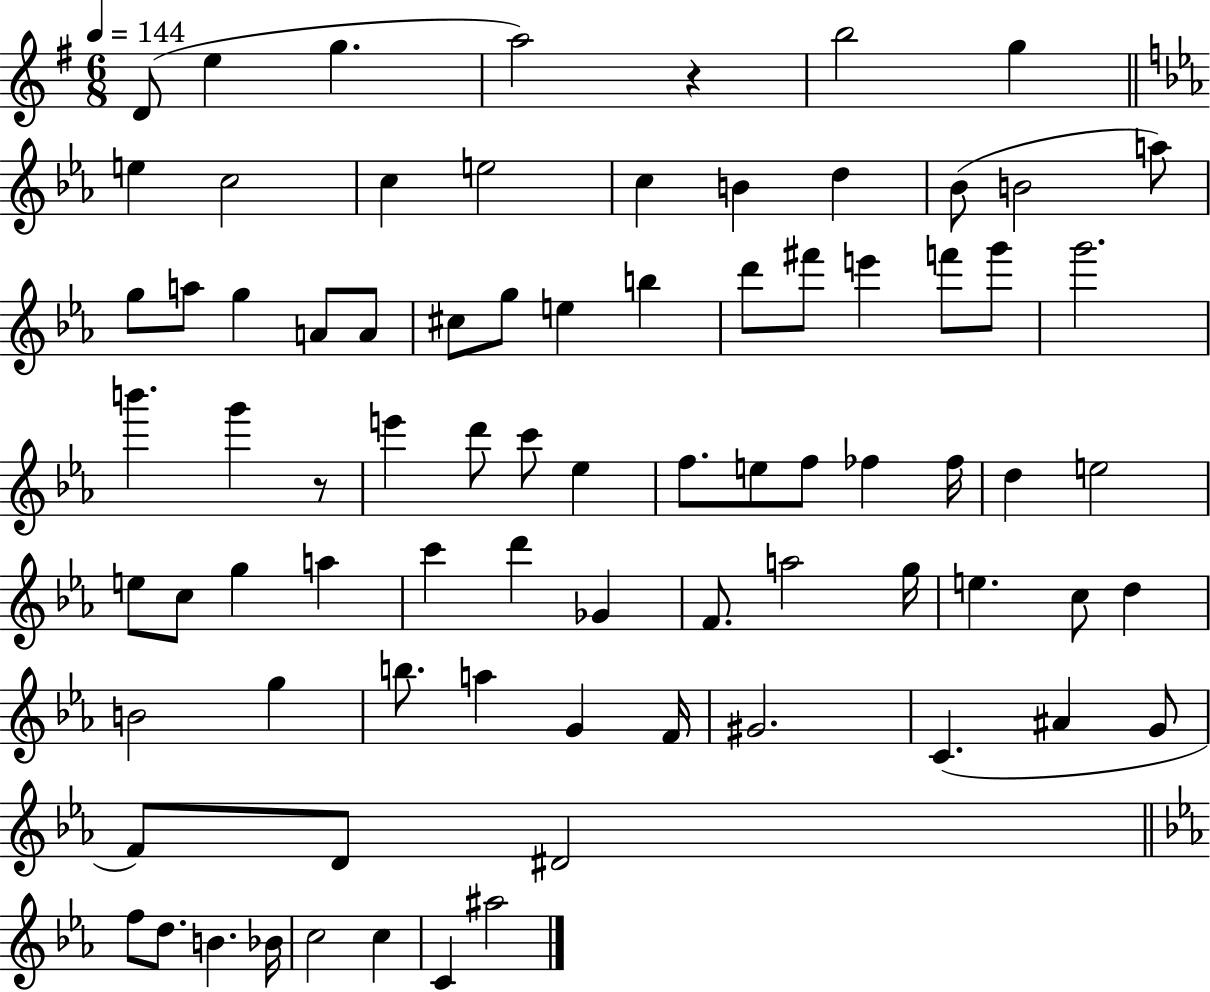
{
  \clef treble
  \numericTimeSignature
  \time 6/8
  \key g \major
  \tempo 4 = 144
  d'8( e''4 g''4. | a''2) r4 | b''2 g''4 | \bar "||" \break \key ees \major e''4 c''2 | c''4 e''2 | c''4 b'4 d''4 | bes'8( b'2 a''8) | \break g''8 a''8 g''4 a'8 a'8 | cis''8 g''8 e''4 b''4 | d'''8 fis'''8 e'''4 f'''8 g'''8 | g'''2. | \break b'''4. g'''4 r8 | e'''4 d'''8 c'''8 ees''4 | f''8. e''8 f''8 fes''4 fes''16 | d''4 e''2 | \break e''8 c''8 g''4 a''4 | c'''4 d'''4 ges'4 | f'8. a''2 g''16 | e''4. c''8 d''4 | \break b'2 g''4 | b''8. a''4 g'4 f'16 | gis'2. | c'4.( ais'4 g'8 | \break f'8) d'8 dis'2 | \bar "||" \break \key ees \major f''8 d''8. b'4. bes'16 | c''2 c''4 | c'4 ais''2 | \bar "|."
}